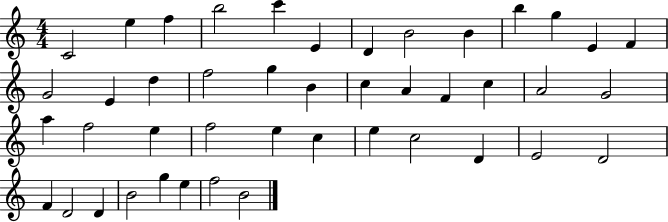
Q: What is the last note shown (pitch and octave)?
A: B4